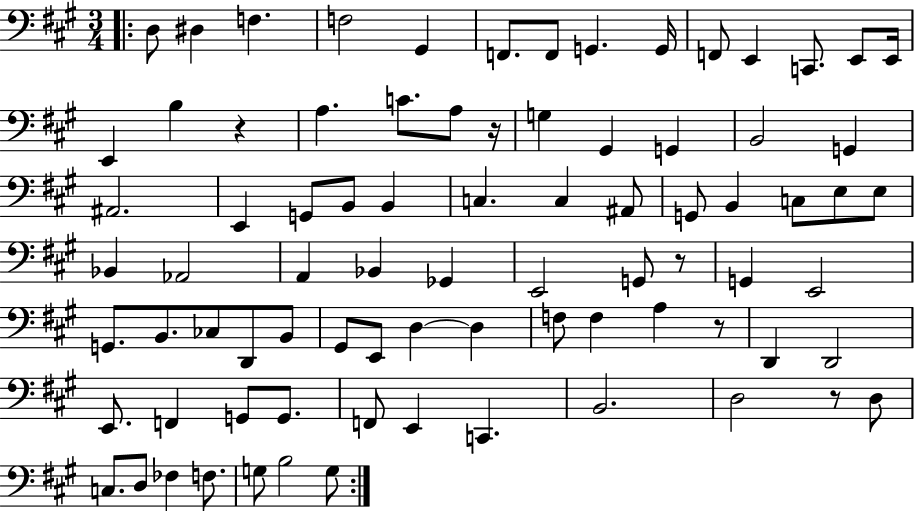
D3/e D#3/q F3/q. F3/h G#2/q F2/e. F2/e G2/q. G2/s F2/e E2/q C2/e. E2/e E2/s E2/q B3/q R/q A3/q. C4/e. A3/e R/s G3/q G#2/q G2/q B2/h G2/q A#2/h. E2/q G2/e B2/e B2/q C3/q. C3/q A#2/e G2/e B2/q C3/e E3/e E3/e Bb2/q Ab2/h A2/q Bb2/q Gb2/q E2/h G2/e R/e G2/q E2/h G2/e. B2/e. Cb3/e D2/e B2/e G#2/e E2/e D3/q D3/q F3/e F3/q A3/q R/e D2/q D2/h E2/e. F2/q G2/e G2/e. F2/e E2/q C2/q. B2/h. D3/h R/e D3/e C3/e. D3/e Fb3/q F3/e. G3/e B3/h G3/e